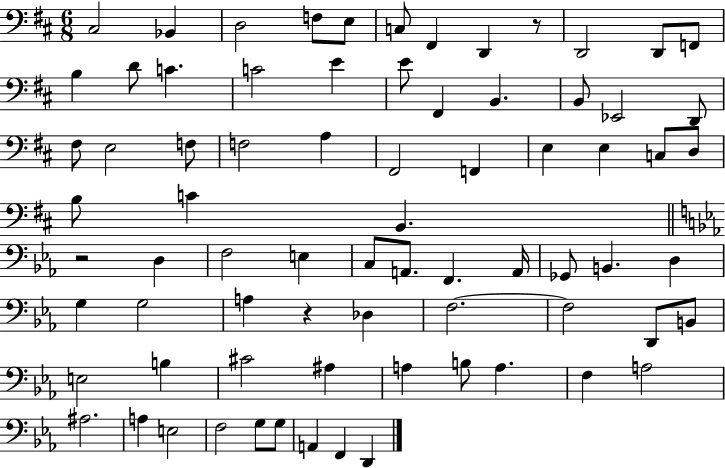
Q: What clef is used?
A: bass